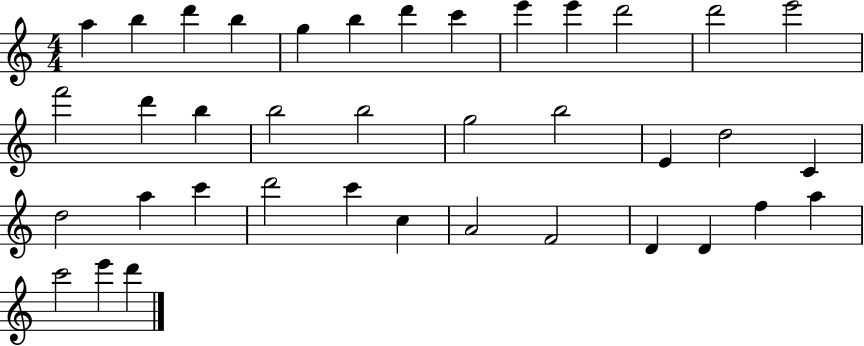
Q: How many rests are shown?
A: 0